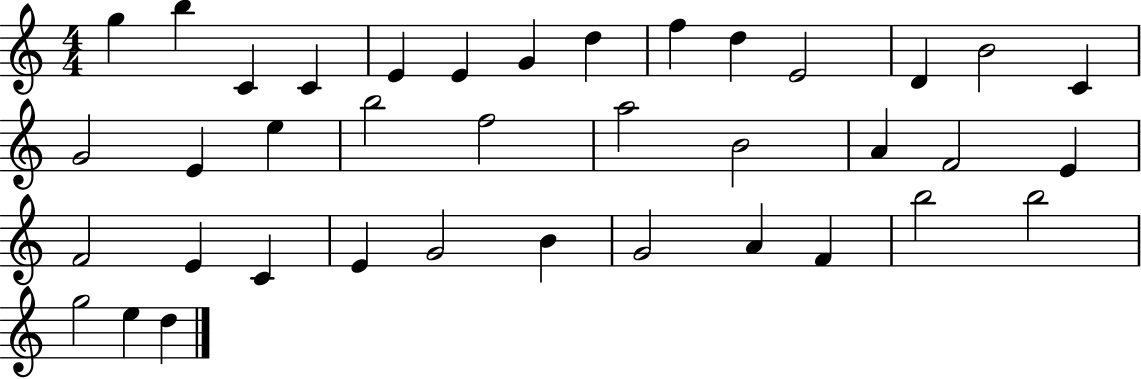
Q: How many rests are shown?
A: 0